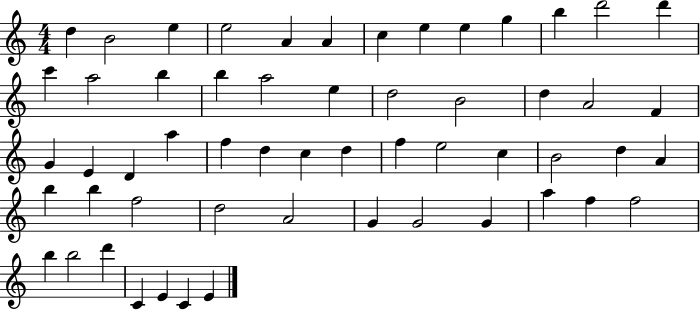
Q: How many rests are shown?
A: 0